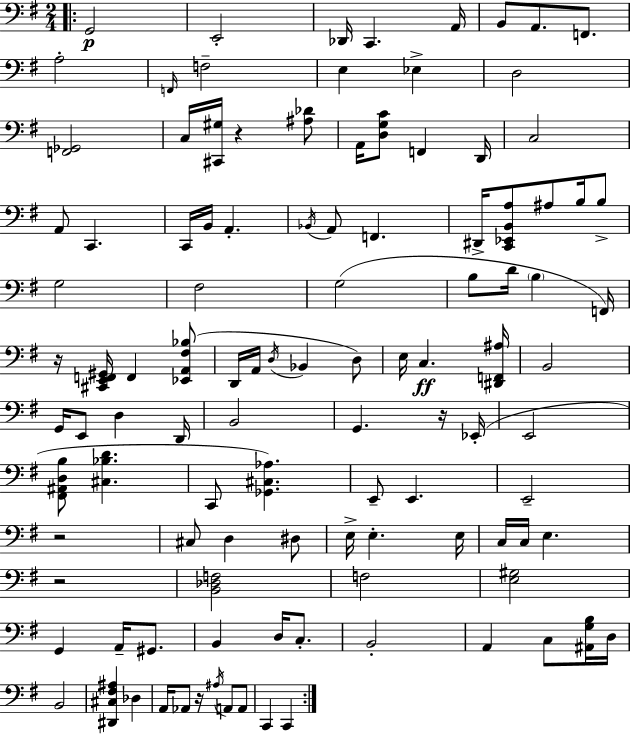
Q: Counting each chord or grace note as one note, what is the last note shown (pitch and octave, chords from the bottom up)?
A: C2